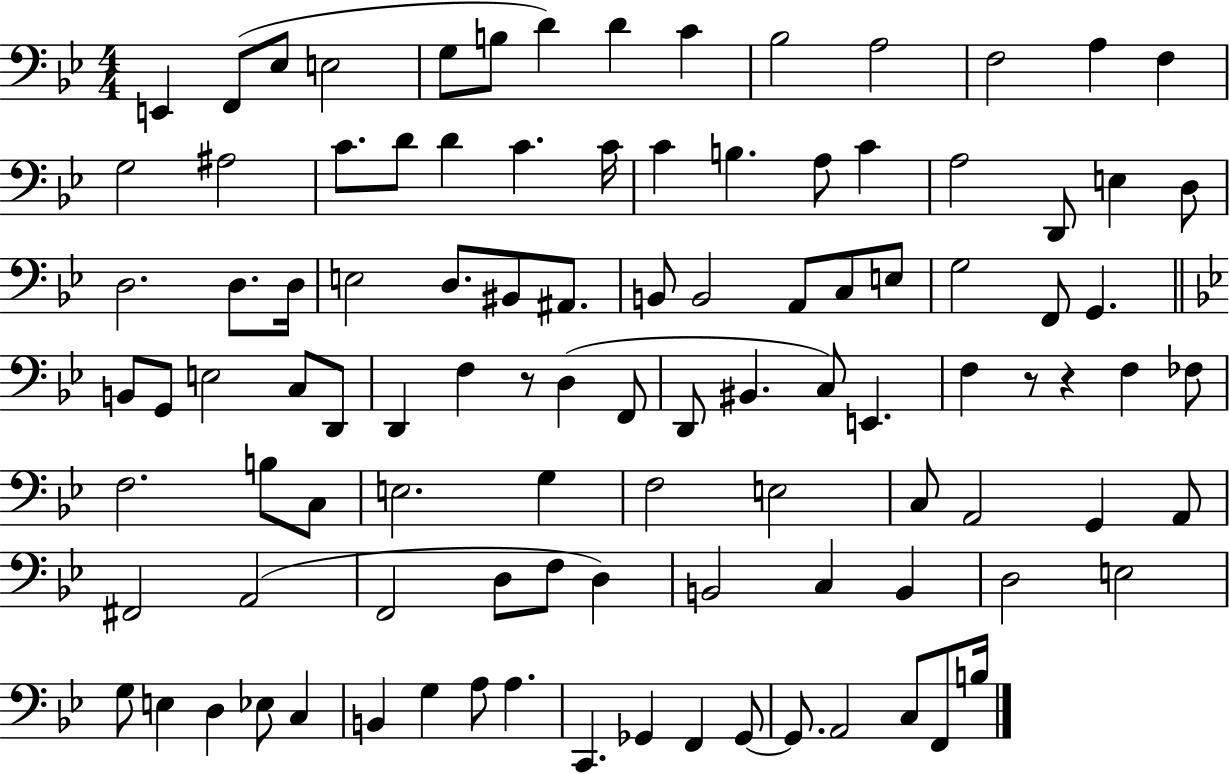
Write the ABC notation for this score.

X:1
T:
M:4/4
L:1/8
K:Bb clef=bass
=E,,2 (F,, _E, =E,4 | G, =B, D2) D2 C2 | B,4 A,4 | F,4 A,2 F,2 |
G,4 ^A,4 | C3/2 D D2 C3 C/2 | C2 =B,3 A, C2 | A,4 D,, =E,2 D, |
D,6 D,3/2 D,/2 | =E,4 D,3/2 ^B,, ^A,,3/2 | =B,, =B,,4 A,, C, =E, | G,4 F,, G,,3 ||
K:Bb clef=bass
=B,, G,, =E,4 C, D,, | D,,2 F,2 z (D,2 F,, | D,, ^B,,3 C,) =E,,3 | F,2 z z2 F,2 _F, |
F,6 =B, C, | =E,6 G,2 | F,4 =E,4 | C, A,,4 G,,2 A,, |
^F,,4 (A,,4 | F,,4 D, F, D,2) | =B,,4 C,2 =B,,2 | D,4 =E,4 |
G, =E,2 D,2 _E, C,2 | =B,,2 G,2 A, A,3 | C,,3 _G,,2 F,,2 _G,,- | _G,,3/2 A,,4 C, F,, =B,/2 |]